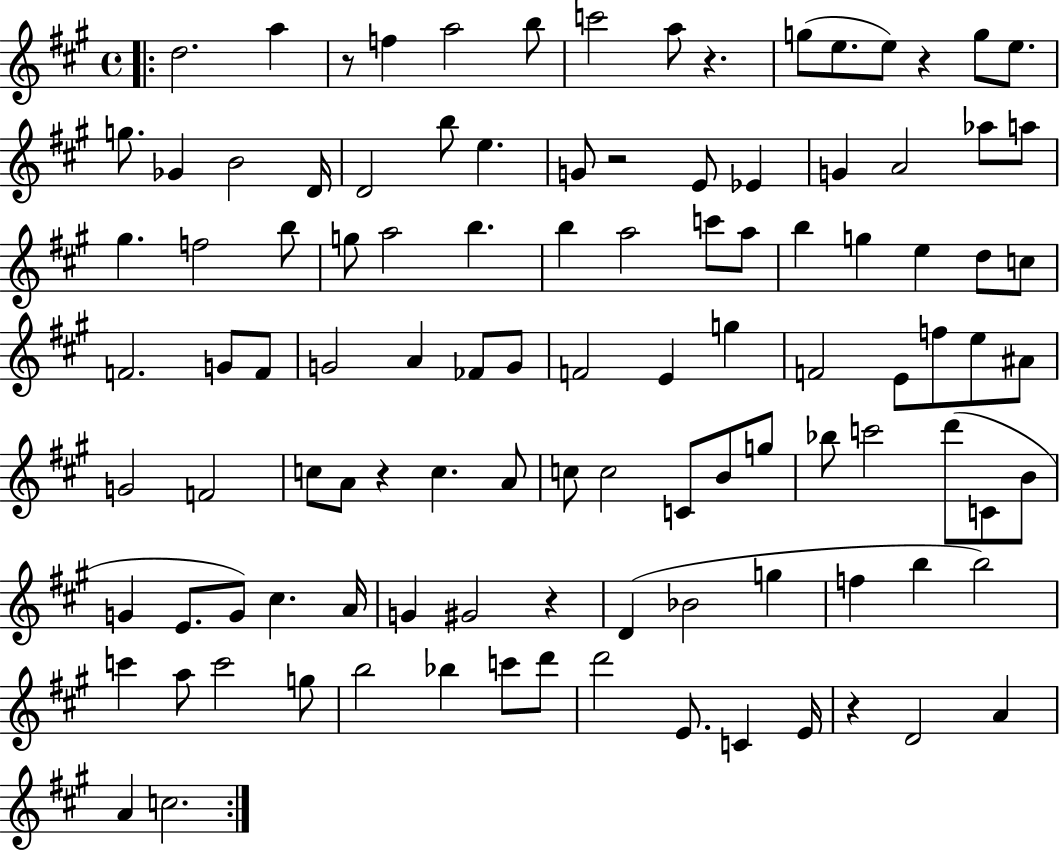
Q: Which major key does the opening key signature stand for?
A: A major